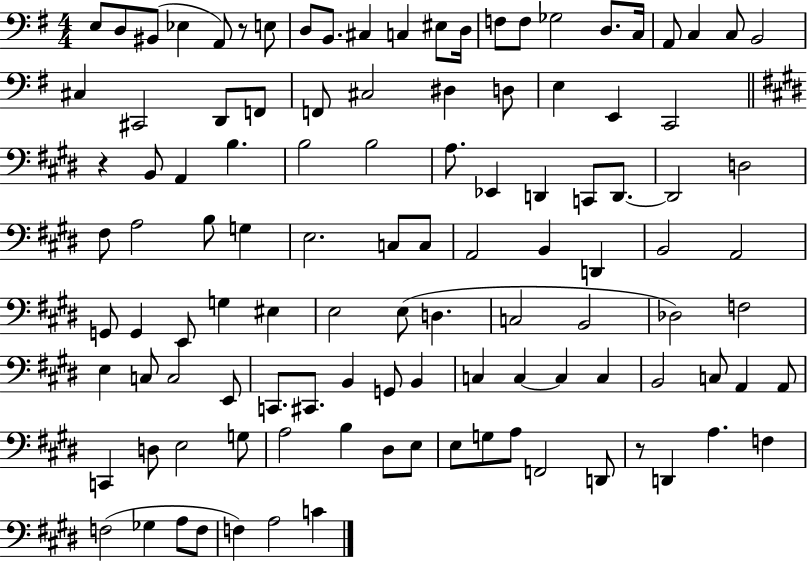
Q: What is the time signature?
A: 4/4